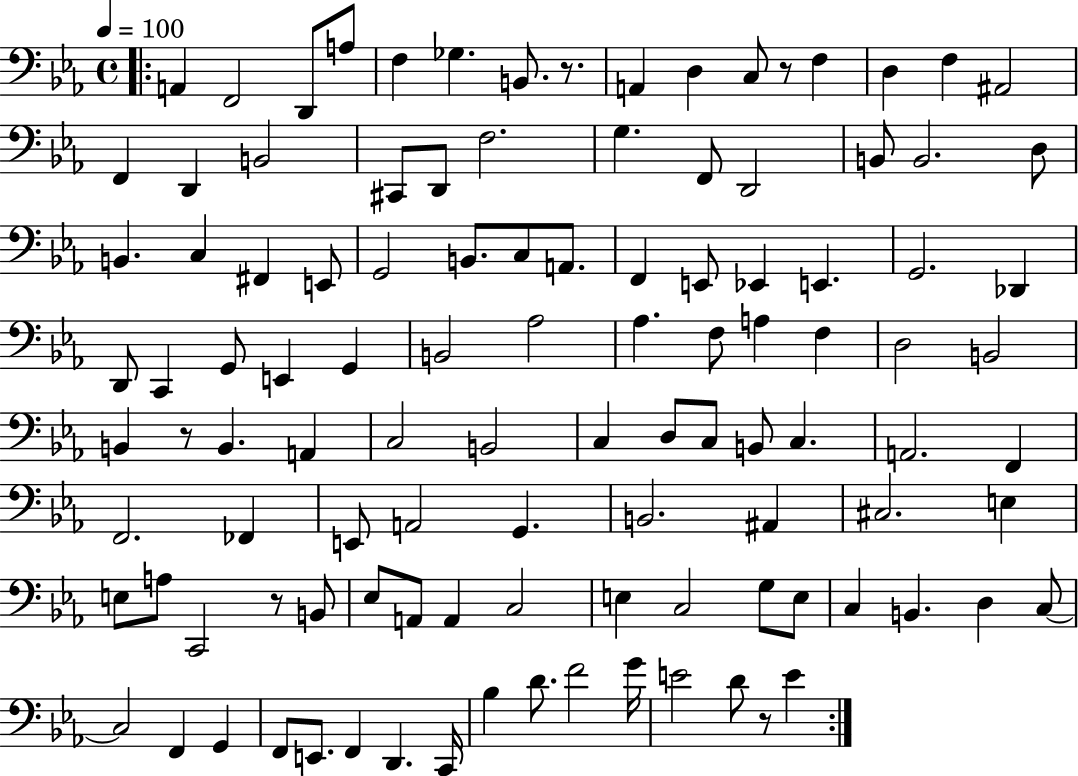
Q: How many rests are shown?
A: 5